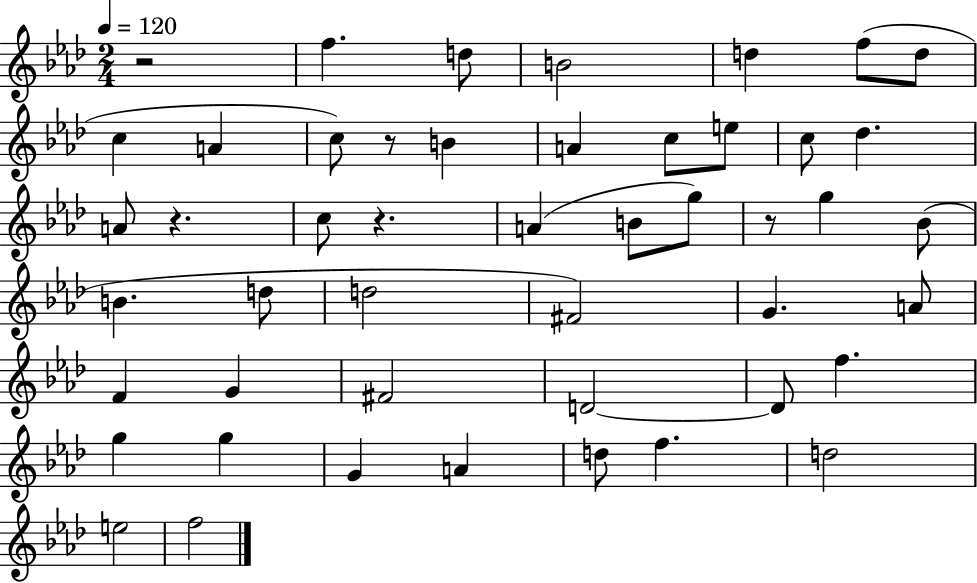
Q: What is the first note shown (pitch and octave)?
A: F5